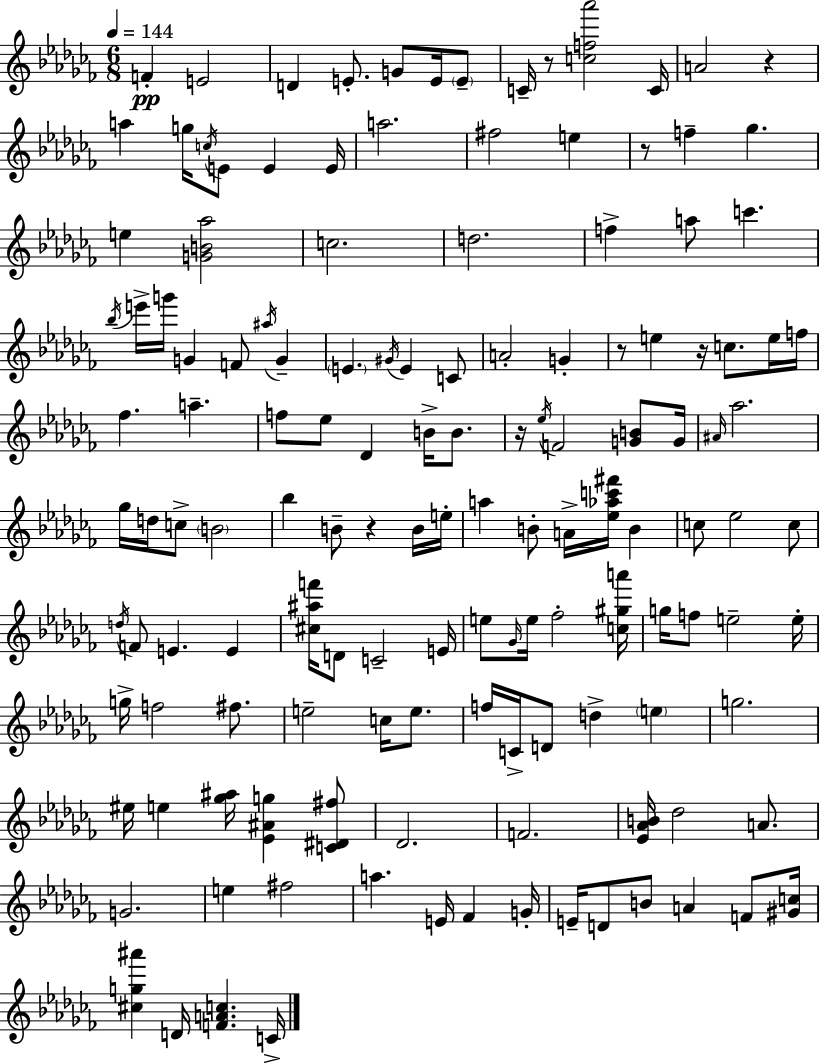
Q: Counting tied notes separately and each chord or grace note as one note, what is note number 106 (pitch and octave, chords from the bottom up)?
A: E5